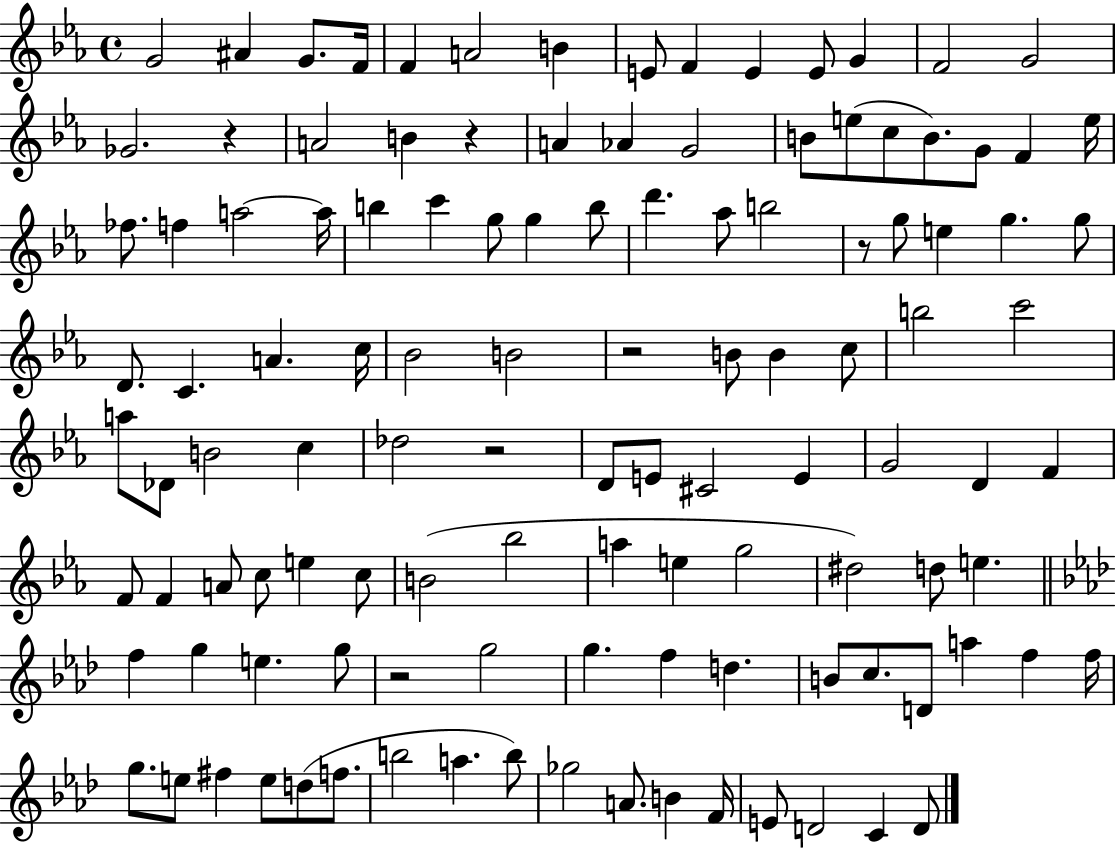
G4/h A#4/q G4/e. F4/s F4/q A4/h B4/q E4/e F4/q E4/q E4/e G4/q F4/h G4/h Gb4/h. R/q A4/h B4/q R/q A4/q Ab4/q G4/h B4/e E5/e C5/e B4/e. G4/e F4/q E5/s Fb5/e. F5/q A5/h A5/s B5/q C6/q G5/e G5/q B5/e D6/q. Ab5/e B5/h R/e G5/e E5/q G5/q. G5/e D4/e. C4/q. A4/q. C5/s Bb4/h B4/h R/h B4/e B4/q C5/e B5/h C6/h A5/e Db4/e B4/h C5/q Db5/h R/h D4/e E4/e C#4/h E4/q G4/h D4/q F4/q F4/e F4/q A4/e C5/e E5/q C5/e B4/h Bb5/h A5/q E5/q G5/h D#5/h D5/e E5/q. F5/q G5/q E5/q. G5/e R/h G5/h G5/q. F5/q D5/q. B4/e C5/e. D4/e A5/q F5/q F5/s G5/e. E5/e F#5/q E5/e D5/e F5/e. B5/h A5/q. B5/e Gb5/h A4/e. B4/q F4/s E4/e D4/h C4/q D4/e